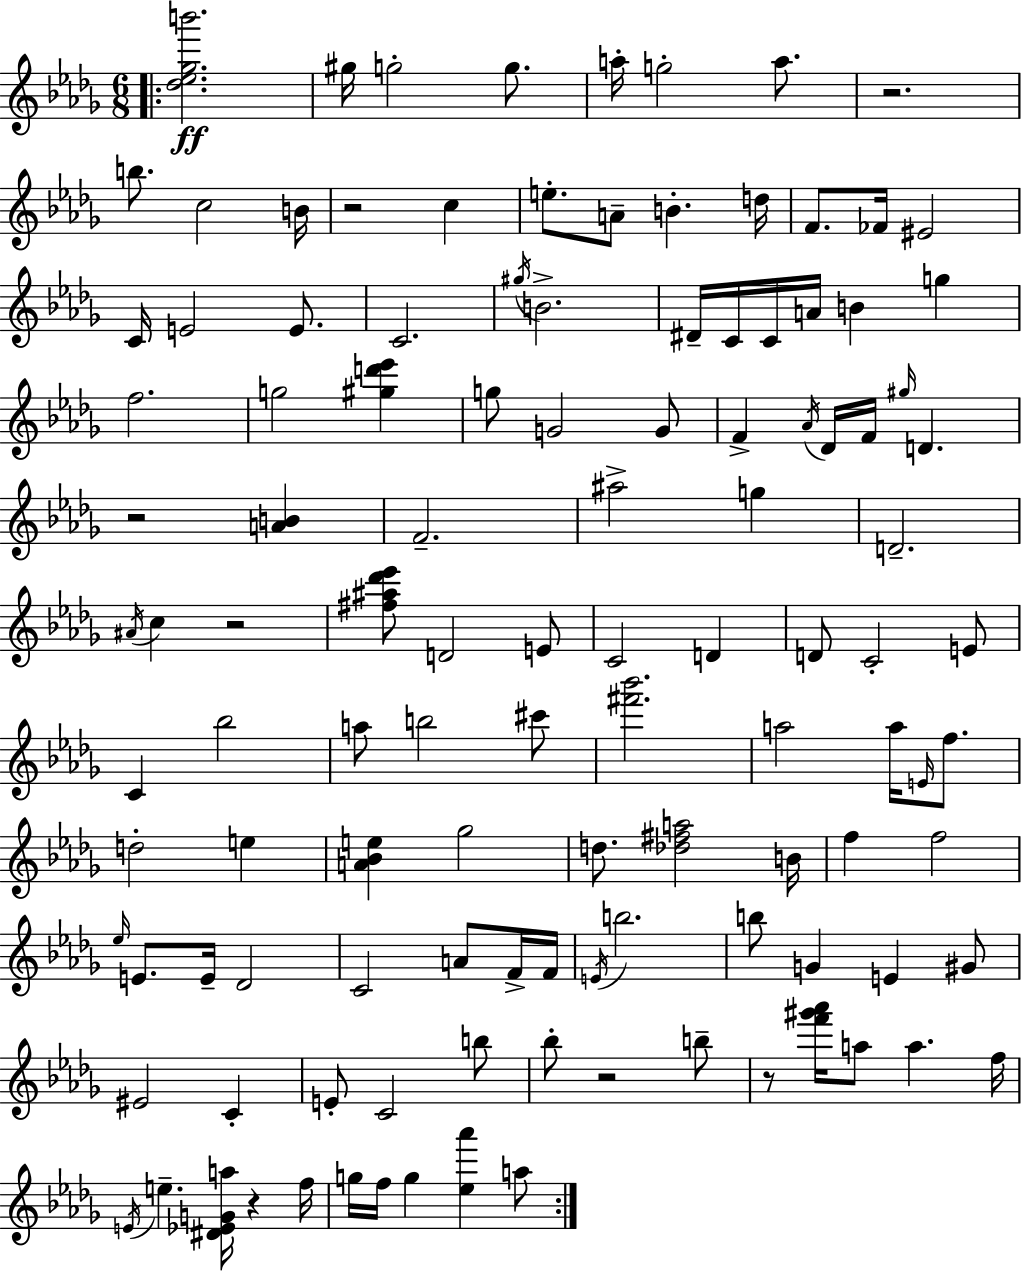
{
  \clef treble
  \numericTimeSignature
  \time 6/8
  \key bes \minor
  \repeat volta 2 { \bar ".|:" <des'' ees'' ges'' b'''>2.\ff | gis''16 g''2-. g''8. | a''16-. g''2-. a''8. | r2. | \break b''8. c''2 b'16 | r2 c''4 | e''8.-. a'8-- b'4.-. d''16 | f'8. fes'16 eis'2 | \break c'16 e'2 e'8. | c'2. | \acciaccatura { gis''16 } b'2.-> | dis'16-- c'16 c'16 a'16 b'4 g''4 | \break f''2. | g''2 <gis'' d''' ees'''>4 | g''8 g'2 g'8 | f'4-> \acciaccatura { aes'16 } des'16 f'16 \grace { gis''16 } d'4. | \break r2 <a' b'>4 | f'2.-- | ais''2-> g''4 | d'2.-- | \break \acciaccatura { ais'16 } c''4 r2 | <fis'' ais'' des''' ees'''>8 d'2 e'8 | c'2 d'4 | d'8 c'2-. e'8 | \break c'4 bes''2 | a''8 b''2 cis'''8 | <fis''' bes'''>2. | a''2 a''16 \grace { e'16 } f''8. | \break d''2-. e''4 | <a' bes' e''>4 ges''2 | d''8. <des'' fis'' a''>2 b'16 | f''4 f''2 | \break \grace { ees''16 } e'8. e'16-- des'2 | c'2 a'8 f'16-> f'16 | \acciaccatura { e'16 } b''2. | b''8 g'4 e'4 gis'8 | \break eis'2 c'4-. | e'8-. c'2 b''8 | bes''8-. r2 b''8-- | r8 <f''' gis''' aes'''>16 a''8 a''4. f''16 | \break \acciaccatura { e'16 } e''4.-- <dis' ees' g' a''>16 r4 f''16 | g''16 f''16 g''4 <ees'' aes'''>4 a''8 | }
}